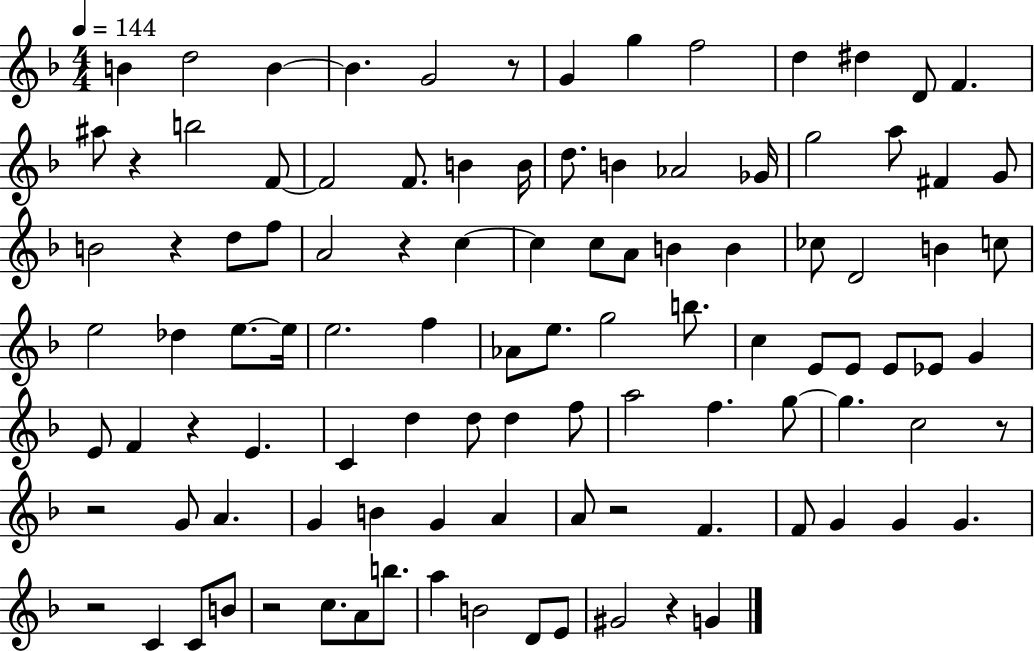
X:1
T:
M:4/4
L:1/8
Q:1/4=144
K:F
=B2 d4 =B2- | =B3 G4 z | G2 g2 f4 | d2 ^d2 =D F3 |
^a z2 =b4 F- | F4 F3/2 =B2 =B/2 | d3/2 =B2 _A4 _G/2 | g4 a ^F2 G |
=B4 z2 d f | A4 z2 c2- | c2 c A =B2 =B2 | _c D4 =B2 =c |
e4 _d2 e3/2- e/2 | e6 f2 | _A e3/2 g4 =b3/2 | c2 E E E _E G2 |
E F2 z2 E3 | C2 d2 d d2 f | a4 f3 g- | g3 c4 z |
z4 G A3 | G2 =B2 G2 A2 | A z4 F3 | F G2 G2 G3 |
z4 C2 C =B | z4 c3/2 A =b3/2 | a2 =B4 D E | ^G4 z2 =G2 |]